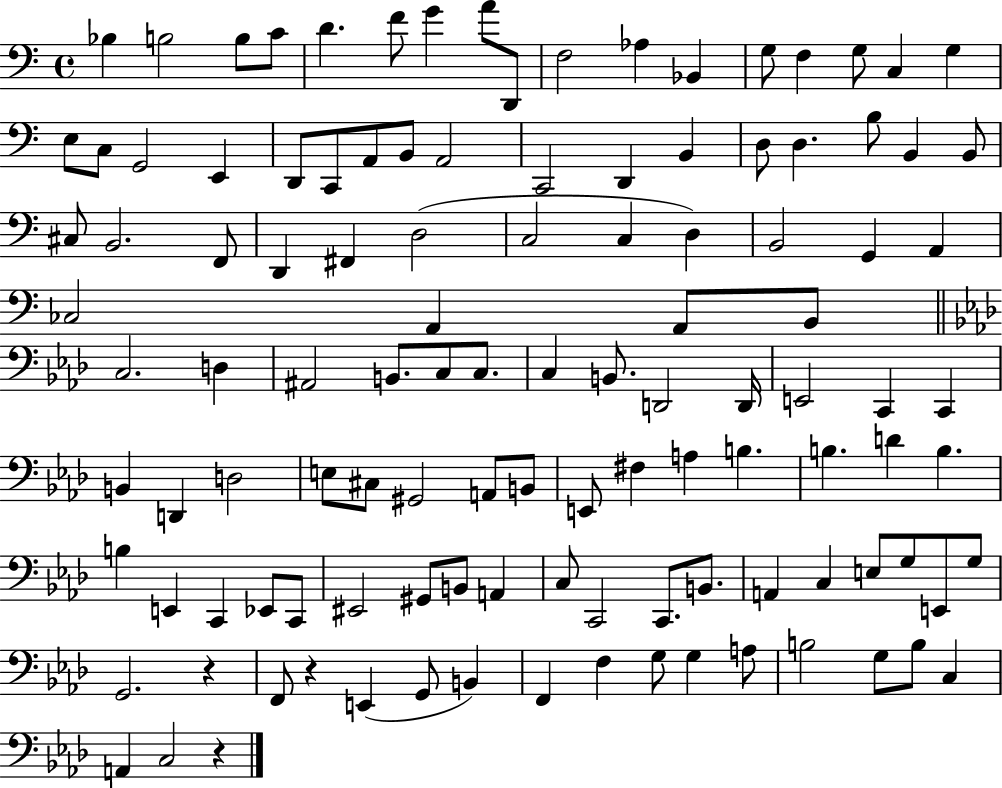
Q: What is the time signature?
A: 4/4